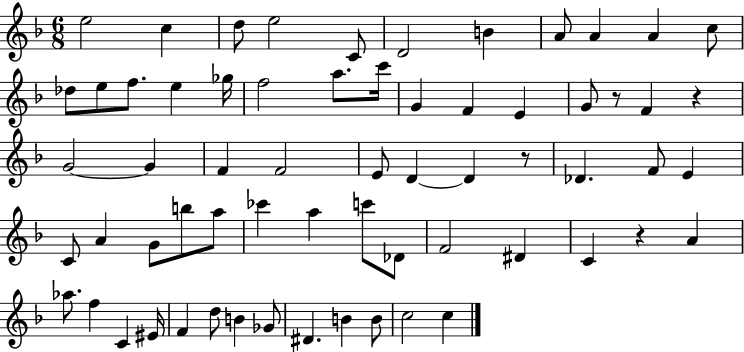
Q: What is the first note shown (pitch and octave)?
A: E5